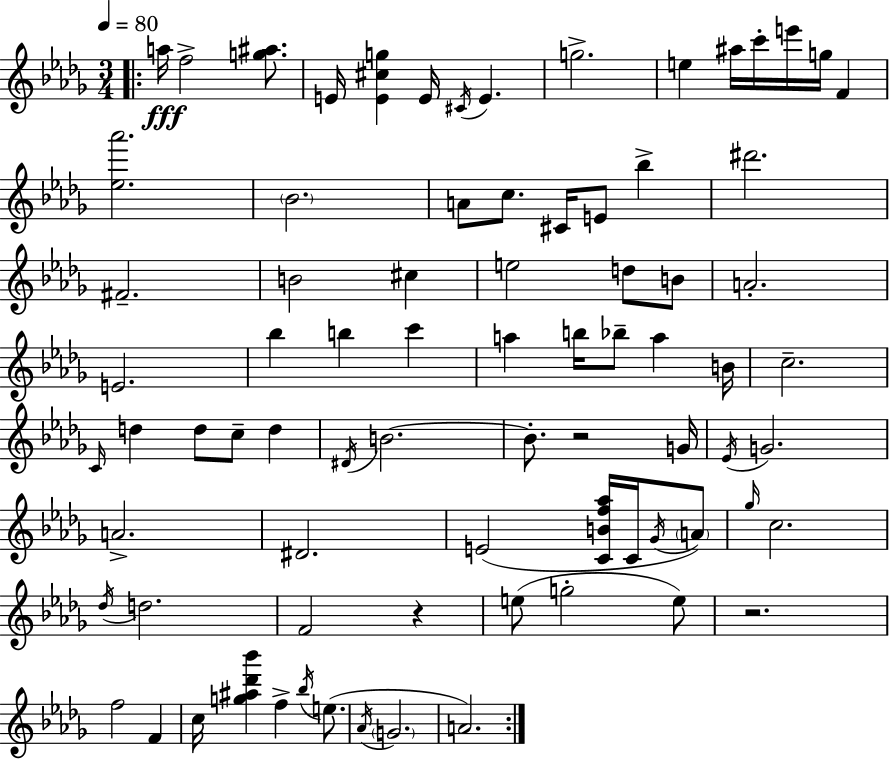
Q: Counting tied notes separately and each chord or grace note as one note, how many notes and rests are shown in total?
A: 79